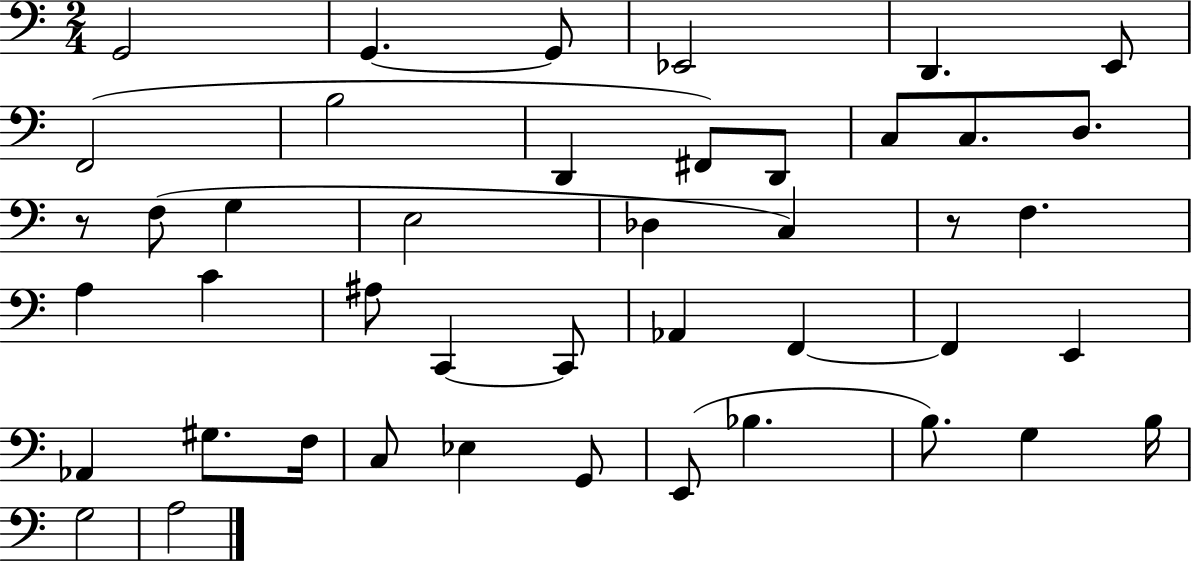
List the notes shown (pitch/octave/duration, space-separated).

G2/h G2/q. G2/e Eb2/h D2/q. E2/e F2/h B3/h D2/q F#2/e D2/e C3/e C3/e. D3/e. R/e F3/e G3/q E3/h Db3/q C3/q R/e F3/q. A3/q C4/q A#3/e C2/q C2/e Ab2/q F2/q F2/q E2/q Ab2/q G#3/e. F3/s C3/e Eb3/q G2/e E2/e Bb3/q. B3/e. G3/q B3/s G3/h A3/h